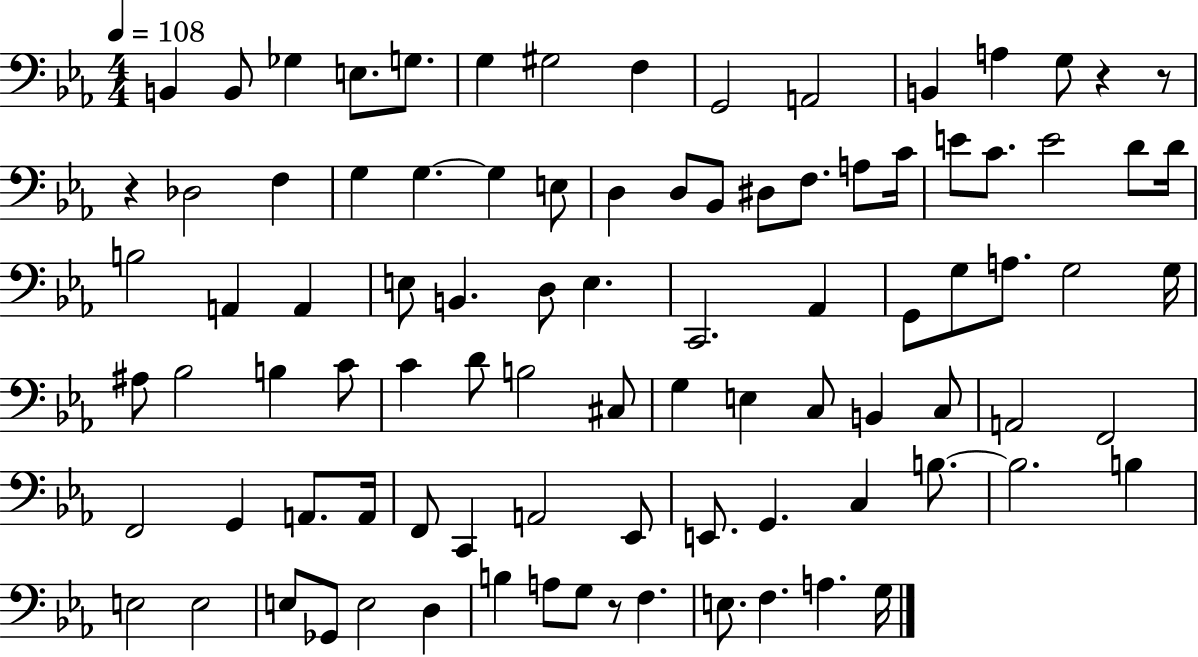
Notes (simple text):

B2/q B2/e Gb3/q E3/e. G3/e. G3/q G#3/h F3/q G2/h A2/h B2/q A3/q G3/e R/q R/e R/q Db3/h F3/q G3/q G3/q. G3/q E3/e D3/q D3/e Bb2/e D#3/e F3/e. A3/e C4/s E4/e C4/e. E4/h D4/e D4/s B3/h A2/q A2/q E3/e B2/q. D3/e E3/q. C2/h. Ab2/q G2/e G3/e A3/e. G3/h G3/s A#3/e Bb3/h B3/q C4/e C4/q D4/e B3/h C#3/e G3/q E3/q C3/e B2/q C3/e A2/h F2/h F2/h G2/q A2/e. A2/s F2/e C2/q A2/h Eb2/e E2/e. G2/q. C3/q B3/e. B3/h. B3/q E3/h E3/h E3/e Gb2/e E3/h D3/q B3/q A3/e G3/e R/e F3/q. E3/e. F3/q. A3/q. G3/s